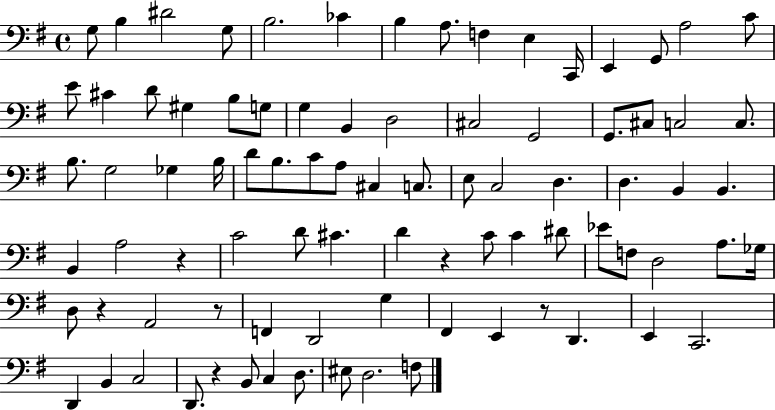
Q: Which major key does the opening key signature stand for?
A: G major